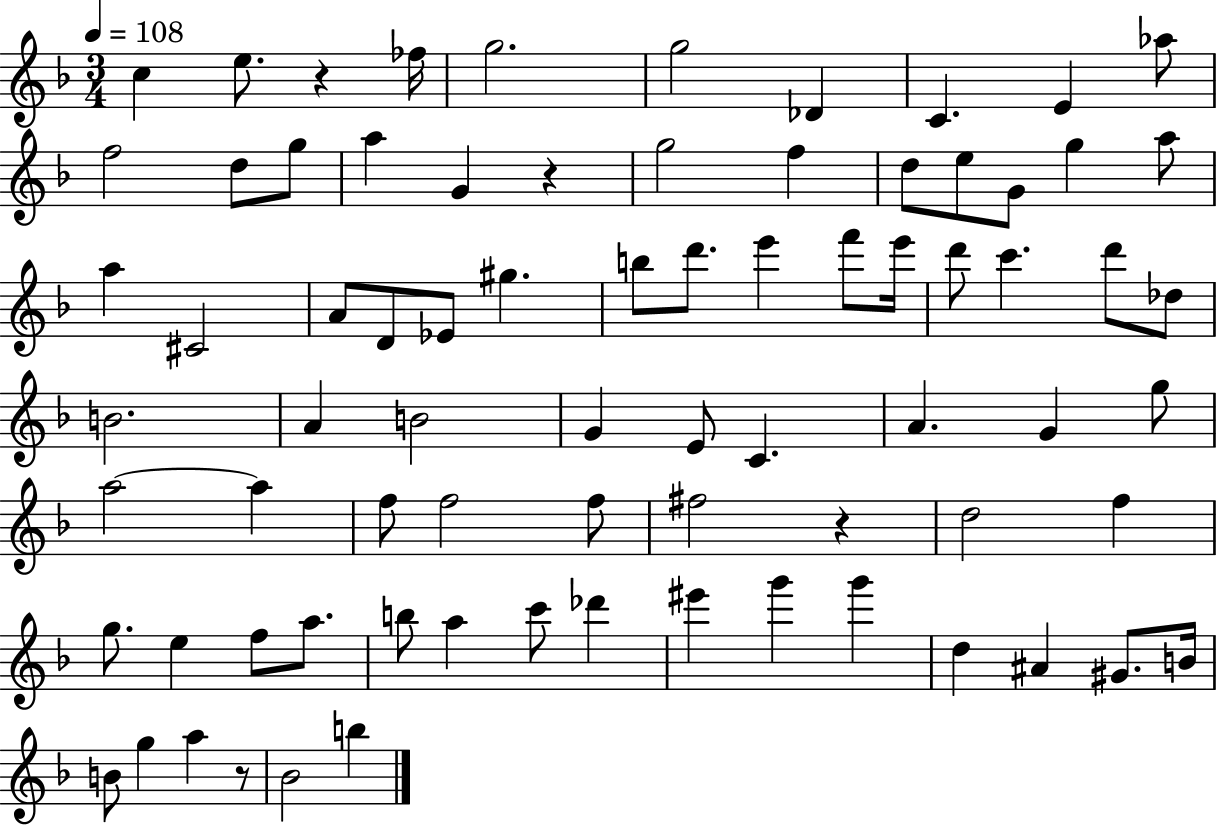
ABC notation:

X:1
T:
M:3/4
L:1/8
Q:1/4=108
K:F
c2 e3/2 z2 _f/2 | g6 | g4 _D2 | C3 E2 _a |
f4 d g | a2 G2 z2 | g4 f2 | d e G g2 a |
a2 ^C4 | A D _E ^g3 | =b d'3/2 e'2 f' e'/2 | d' c'3 d' _d |
=B6 | A2 =B4 | G2 E C3 | A3 G2 g |
a4- a2 | f f4 f | ^f4 z2 | d4 f2 |
g3/2 e2 f a3/2 | =b a2 c' _d'2 | ^e'2 g'2 g'2 | d2 ^A2 ^G3/2 =B/2 |
=B g2 a2 z | B4 =b2 |]